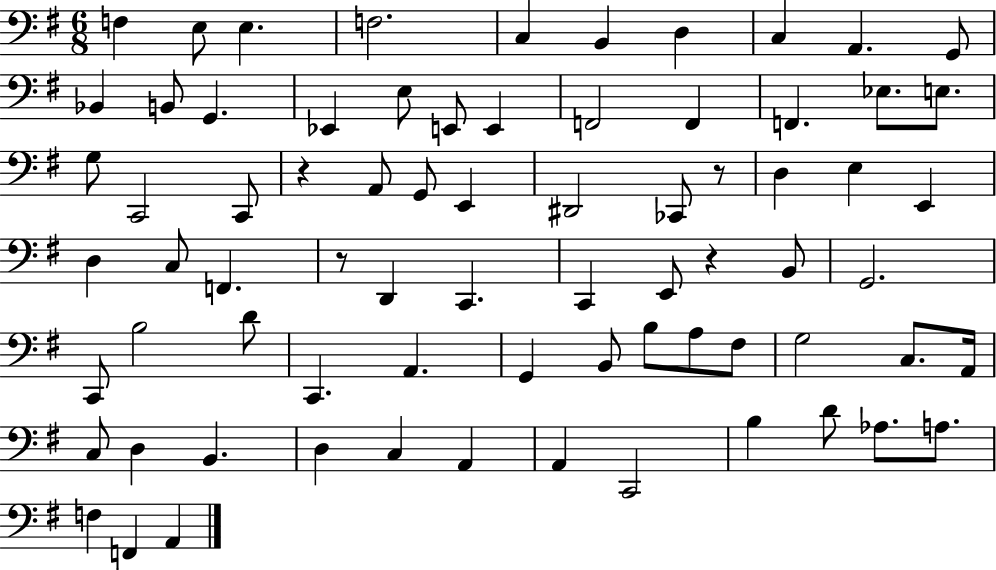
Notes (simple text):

F3/q E3/e E3/q. F3/h. C3/q B2/q D3/q C3/q A2/q. G2/e Bb2/q B2/e G2/q. Eb2/q E3/e E2/e E2/q F2/h F2/q F2/q. Eb3/e. E3/e. G3/e C2/h C2/e R/q A2/e G2/e E2/q D#2/h Cb2/e R/e D3/q E3/q E2/q D3/q C3/e F2/q. R/e D2/q C2/q. C2/q E2/e R/q B2/e G2/h. C2/e B3/h D4/e C2/q. A2/q. G2/q B2/e B3/e A3/e F#3/e G3/h C3/e. A2/s C3/e D3/q B2/q. D3/q C3/q A2/q A2/q C2/h B3/q D4/e Ab3/e. A3/e. F3/q F2/q A2/q